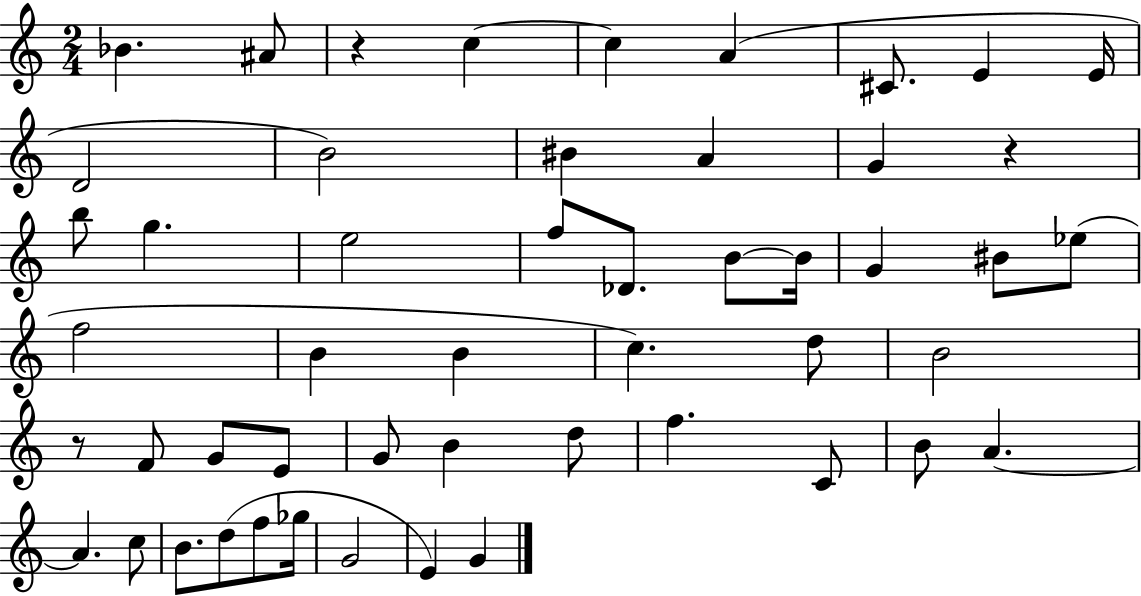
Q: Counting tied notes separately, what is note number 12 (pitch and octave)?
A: A4